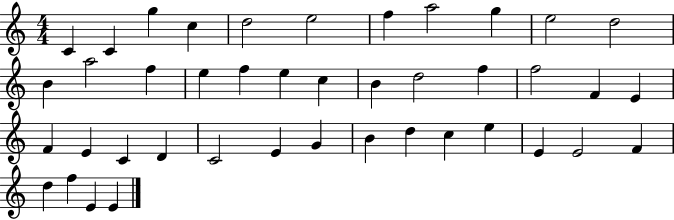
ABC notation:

X:1
T:
M:4/4
L:1/8
K:C
C2 C2 g2 c2 | d4 e4 | f2 a4 g2 | e4 d4 |
B2 a4 f2 | e2 f2 e2 c2 | B2 d4 f2 | f4 F2 E2 |
F2 E2 C2 D2 | C4 E2 G2 | B2 d2 c2 e2 | E2 E4 F2 |
d2 f2 E2 E2 |]